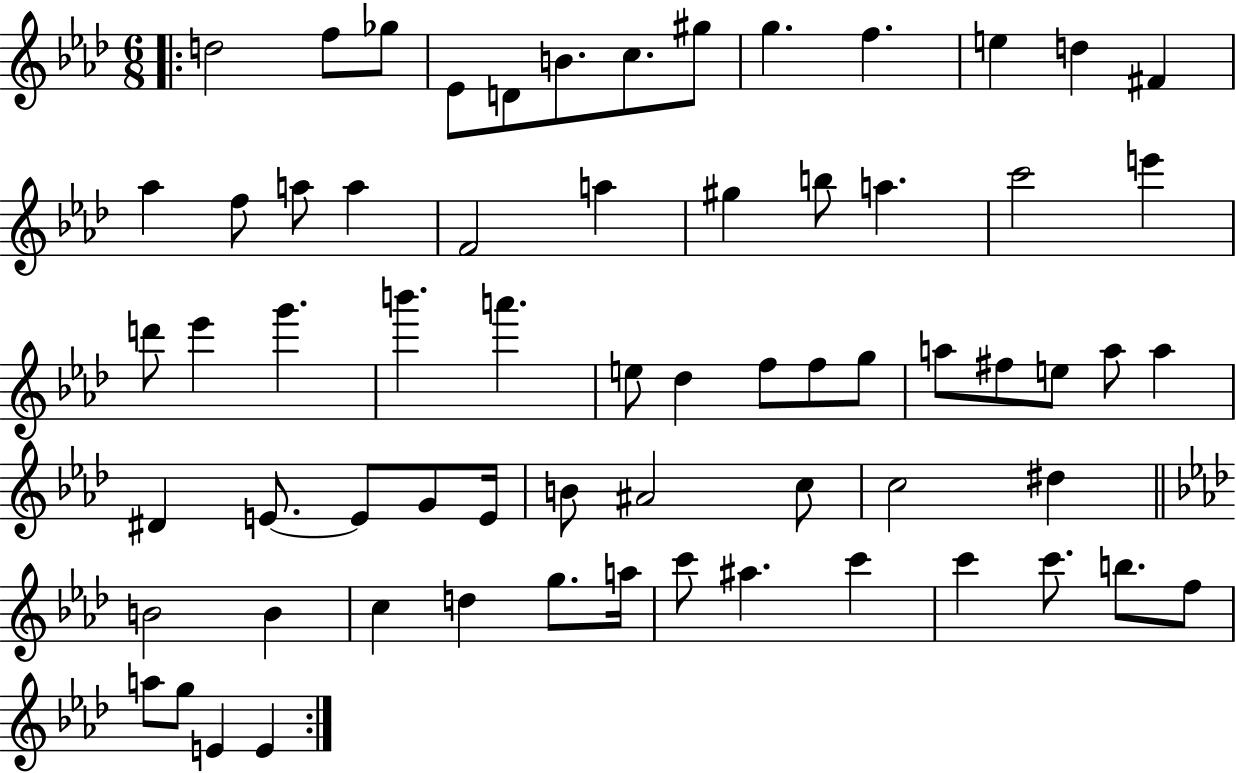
{
  \clef treble
  \numericTimeSignature
  \time 6/8
  \key aes \major
  \repeat volta 2 { \bar ".|:" d''2 f''8 ges''8 | ees'8 d'8 b'8. c''8. gis''8 | g''4. f''4. | e''4 d''4 fis'4 | \break aes''4 f''8 a''8 a''4 | f'2 a''4 | gis''4 b''8 a''4. | c'''2 e'''4 | \break d'''8 ees'''4 g'''4. | b'''4. a'''4. | e''8 des''4 f''8 f''8 g''8 | a''8 fis''8 e''8 a''8 a''4 | \break dis'4 e'8.~ e'8 g'8 e'16 | b'8 ais'2 c''8 | c''2 dis''4 | \bar "||" \break \key aes \major b'2 b'4 | c''4 d''4 g''8. a''16 | c'''8 ais''4. c'''4 | c'''4 c'''8. b''8. f''8 | \break a''8 g''8 e'4 e'4 | }
}